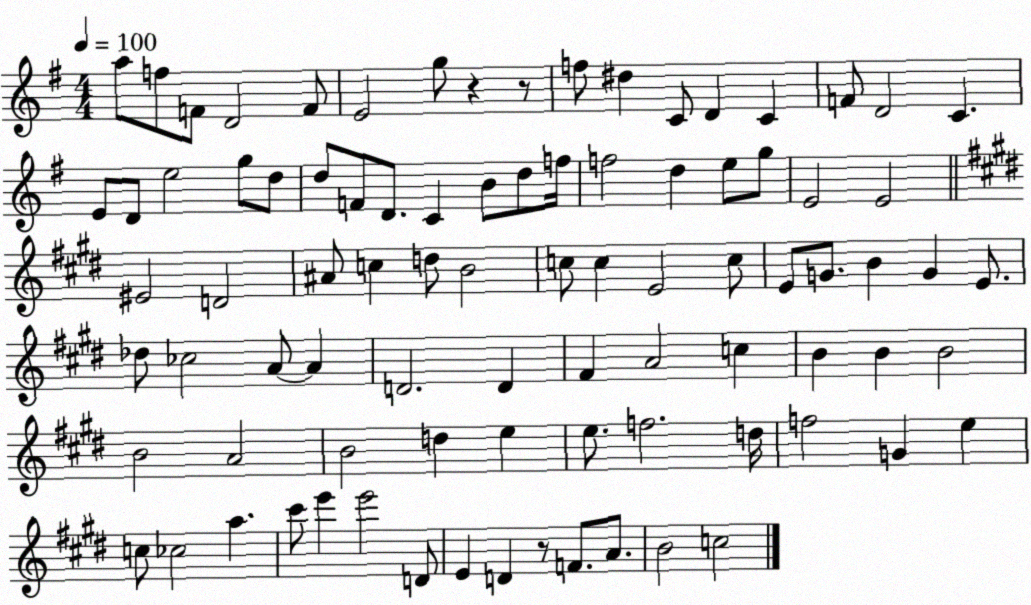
X:1
T:
M:4/4
L:1/8
Q:1/4=100
K:G
a =f =F D4 =F | E4 g z2 z | =f ^d2 C =D2 C2 | =F D4 C3 |
E D e4 g d | d =F D3/2 C2 B d =f/2 | =f4 d2 e g | E4 E4 ||
K:E
^E4 =D4 | ^A =c2 =d B4 | =c =c2 E4 =c | E =G3/2 B2 =G2 E3/2 |
_d _c4 A- A2 | =D6 =D2 | F2 A4 =c2 | B2 B2 B4 |
B4 A4 | B4 =d2 e2 | e3/2 =f6 =d/2 | =f4 =G2 e2 |
=c _c4 a3 | c' e'2 e'4 =D | E2 =D2 z =F3/2 A3/2 | B4 =c4 |]